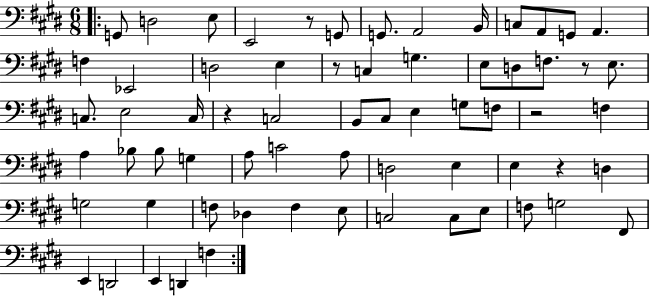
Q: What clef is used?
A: bass